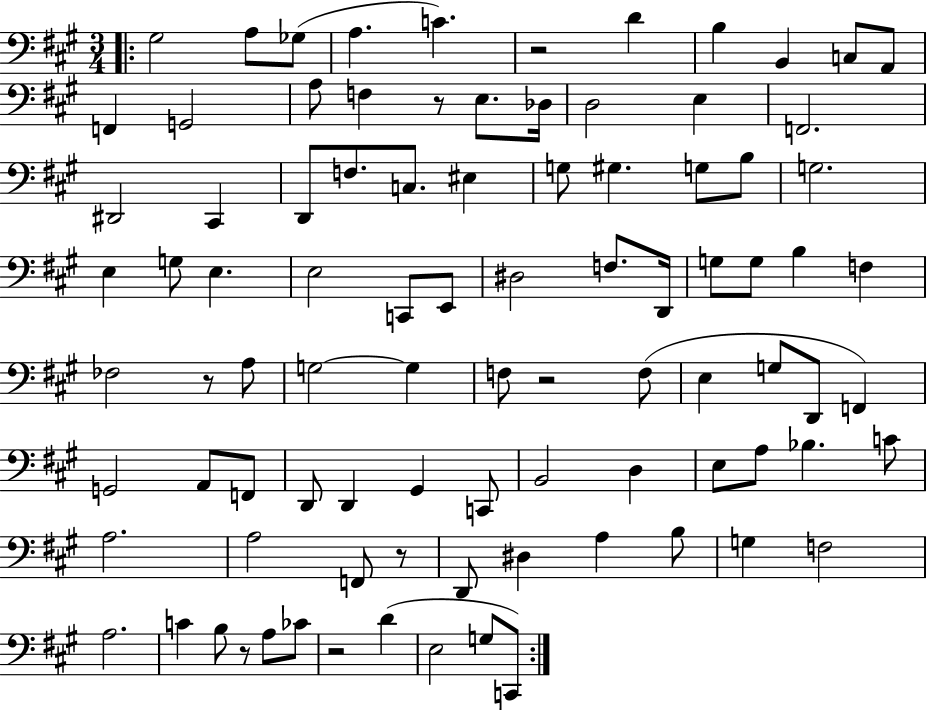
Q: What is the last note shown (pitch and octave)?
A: C2